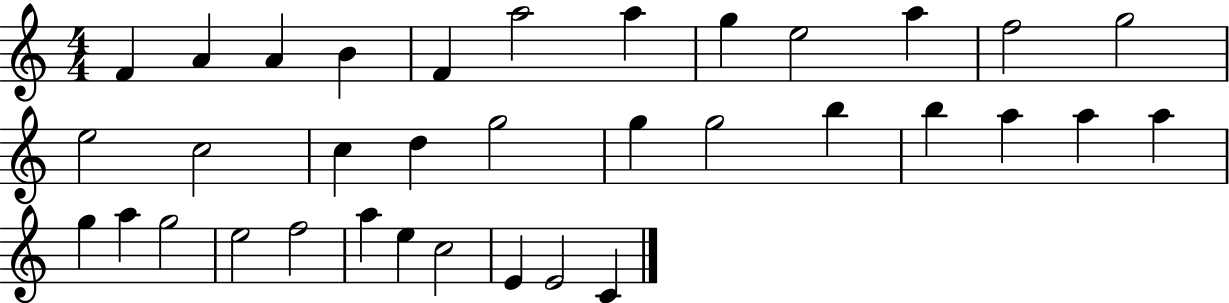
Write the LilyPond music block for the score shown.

{
  \clef treble
  \numericTimeSignature
  \time 4/4
  \key c \major
  f'4 a'4 a'4 b'4 | f'4 a''2 a''4 | g''4 e''2 a''4 | f''2 g''2 | \break e''2 c''2 | c''4 d''4 g''2 | g''4 g''2 b''4 | b''4 a''4 a''4 a''4 | \break g''4 a''4 g''2 | e''2 f''2 | a''4 e''4 c''2 | e'4 e'2 c'4 | \break \bar "|."
}